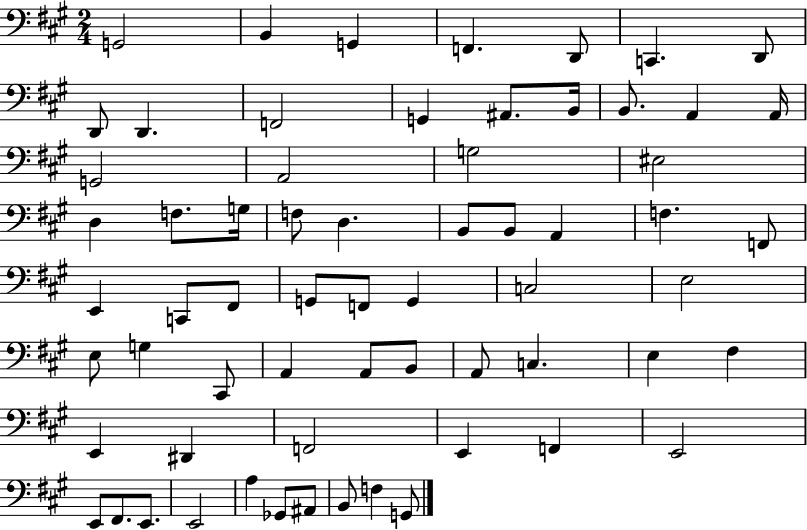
X:1
T:
M:2/4
L:1/8
K:A clef=bass
=G,,4 | B,,2 =G,,2 | =F,,3 D,, | =C,,3 D,, |
D,, D,,3 | =F,,4 | =G,,2 ^A,,3/2 B,,/2 | B,,3/2 A,,2 A,,/2 |
=G,,4 | A,,4 | =G,4 | ^E,4 |
D,2 =F,3/2 =G,/2 | =F, D,3 | B,, B,, A,,2 | =F,3 =F,, |
E,,2 =C,, F,, | =G,, =F,, =G,,2 | =C,4 | E,4 |
E, =G,2 C,, | A,,2 A,, B,, | A,, =C,3 | E,2 F,2 |
E,,2 ^D,,2 | =F,,4 | E,,2 =F,,2 | E,,4 |
E,, F,,3/2 E,,3/2 | E,,4 | A,2 _G,, ^A,, | B,, =F,2 =G,, |]